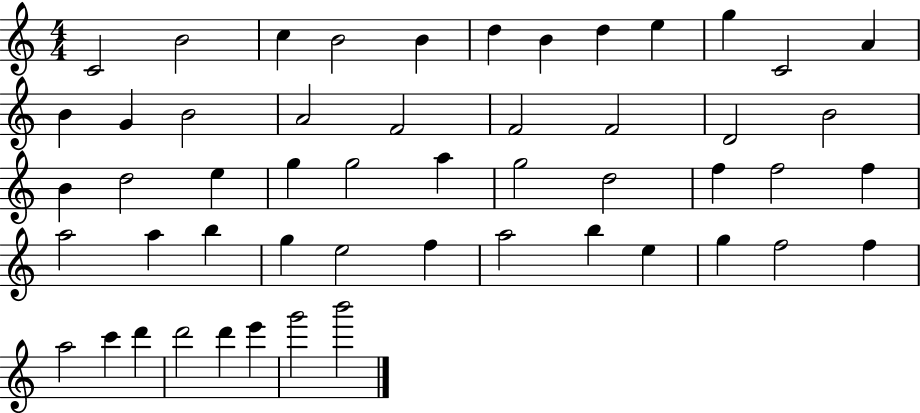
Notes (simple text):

C4/h B4/h C5/q B4/h B4/q D5/q B4/q D5/q E5/q G5/q C4/h A4/q B4/q G4/q B4/h A4/h F4/h F4/h F4/h D4/h B4/h B4/q D5/h E5/q G5/q G5/h A5/q G5/h D5/h F5/q F5/h F5/q A5/h A5/q B5/q G5/q E5/h F5/q A5/h B5/q E5/q G5/q F5/h F5/q A5/h C6/q D6/q D6/h D6/q E6/q G6/h B6/h